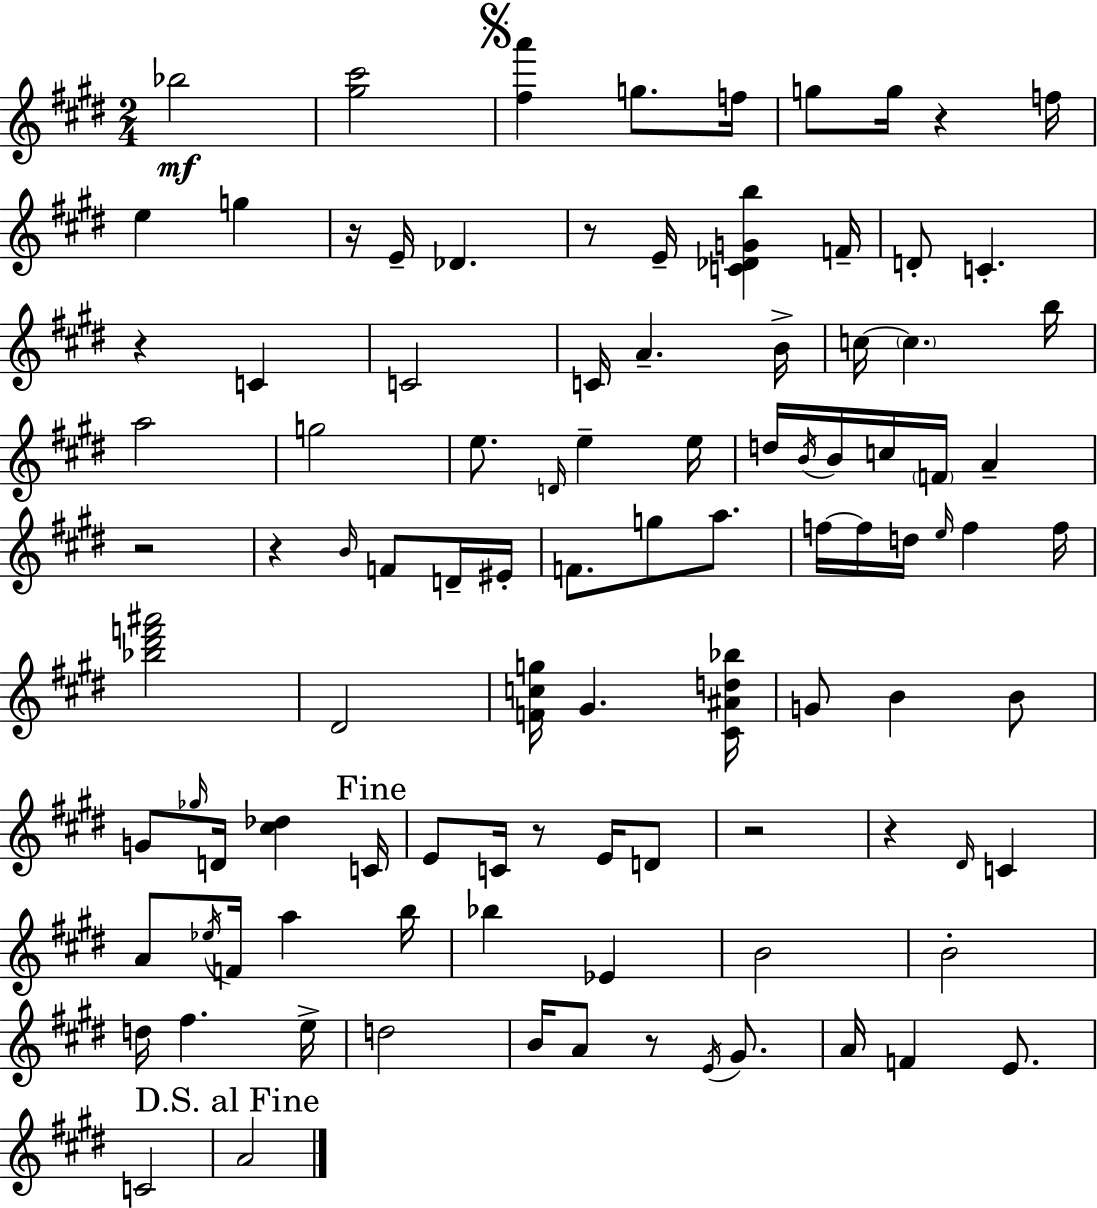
{
  \clef treble
  \numericTimeSignature
  \time 2/4
  \key e \major
  bes''2\mf | <gis'' cis'''>2 | \mark \markup { \musicglyph "scripts.segno" } <fis'' a'''>4 g''8. f''16 | g''8 g''16 r4 f''16 | \break e''4 g''4 | r16 e'16-- des'4. | r8 e'16-- <c' des' g' b''>4 f'16-- | d'8-. c'4.-. | \break r4 c'4 | c'2 | c'16 a'4.-- b'16-> | c''16~ \parenthesize c''4. b''16 | \break a''2 | g''2 | e''8. \grace { d'16 } e''4-- e''16 | d''16 \acciaccatura { b'16 } b'16 c''16 \parenthesize f'16 a'4-- | \break r2 | r4 \grace { b'16 } f'8 d'16-- eis'16-. | f'8. g''8 a''8. | f''16~ f''16 d''16 \grace { e''16 } f''4 f''16 | \break <bes'' dis''' f''' ais'''>2 | dis'2 | <f' c'' g''>16 gis'4. <cis' ais' d'' bes''>16 | g'8 b'4 b'8 | \break g'8 \grace { ges''16 } d'16 <cis'' des''>4 c'16 | \once \override Score.RehearsalMark.break-visibility = #begin-of-line-invisible \once \override Score.RehearsalMark.self-alignment-X = #RIGHT \mark "Fine" e'8 c'16 r8 e'16 d'8 | r2 | r4 \grace { dis'16 } c'4 | \break a'8 \acciaccatura { ees''16 } f'16 a''4 b''16 | bes''4 ees'4 | b'2 | b'2-. | \break d''16 fis''4. e''16-> | d''2 | b'16 a'8 r8 \acciaccatura { e'16 } gis'8. | a'16 f'4 e'8. | \break c'2 | a'2 | \once \override Score.RehearsalMark.break-visibility = #begin-of-line-invisible \once \override Score.RehearsalMark.self-alignment-X = #RIGHT \mark "D.S. al Fine" \bar "|."
}